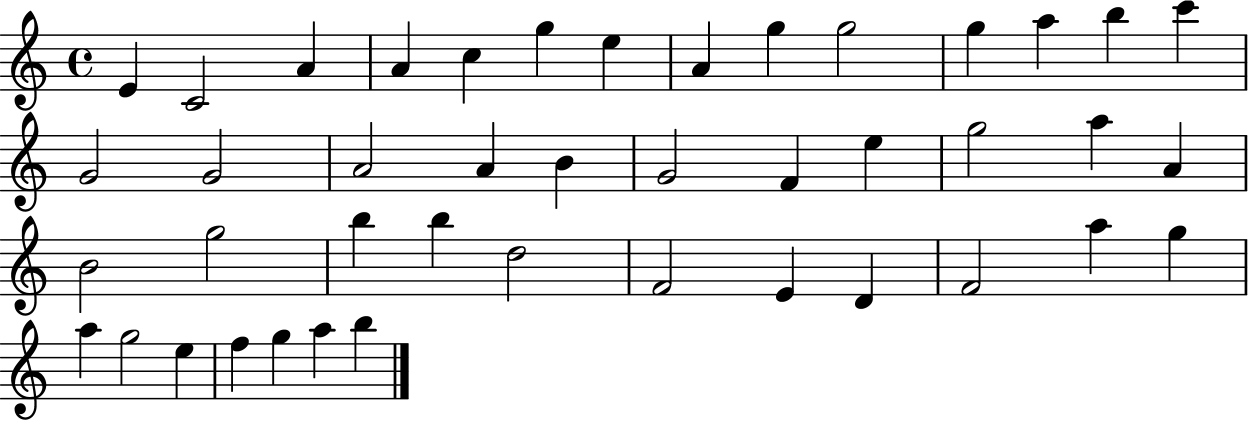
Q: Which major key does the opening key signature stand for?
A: C major